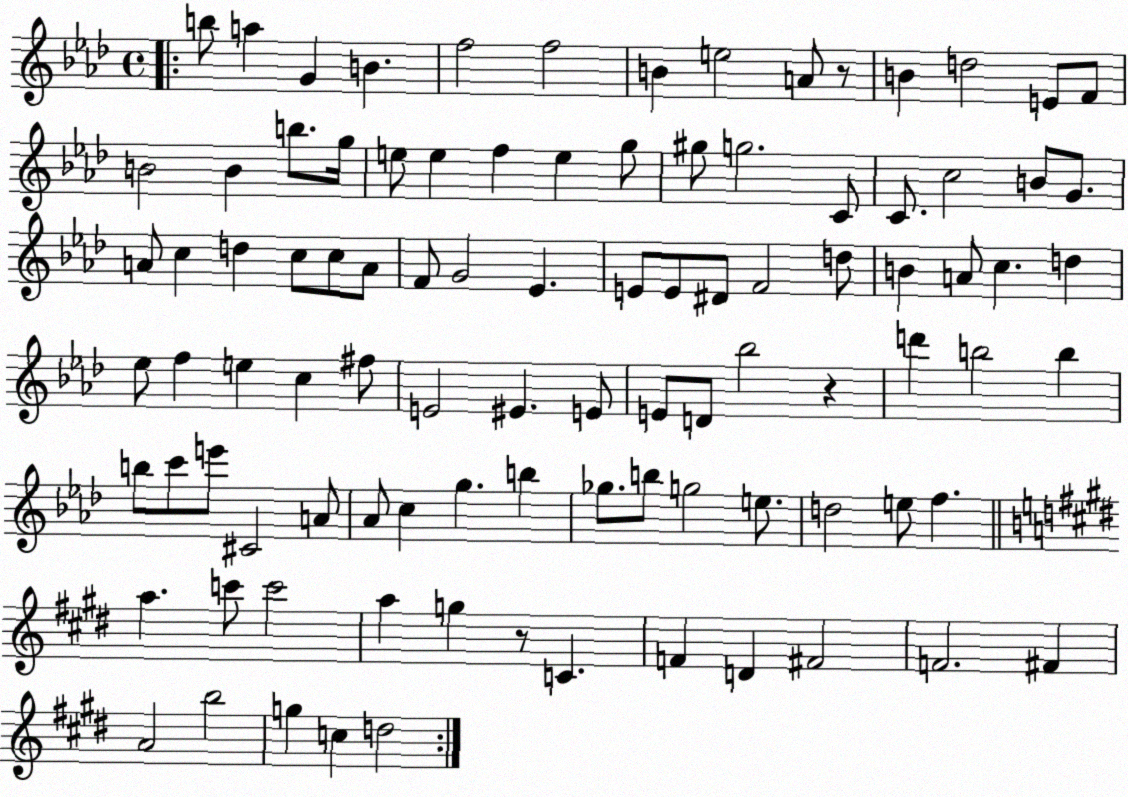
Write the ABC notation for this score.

X:1
T:
M:C
L:1/8
K:Ab
|: =b =a2 G2 =B3 | f4 f4 | =B2 =e4 =A z | =B2 =d4 =E F |
=B4 =B2 =b3/2 g/2 | =e =e2 f2 =e2 g | ^g =g6 C | C3/2 c4 =B G3/2 |
=A c2 =d2 c c =A | F G4 E3 | =E =E ^D F4 =d | =B2 =A c3 =d2 |
e f2 =e2 c2 ^f | =E4 ^E3 =E | =E =D b4 z2 | =d'2 =b4 =b2 |
=b c' =e' ^C4 =A | A c2 g3 =b2 | _g3/2 =b =g4 =e3/2 | =d4 =e f3 ||
K:E
a3 =c' =c'4 | a2 =g2 z =C3 | =F2 =D2 ^F4 | =F6 ^F2 |
A4 b4 | =g2 =c2 =d4 :|